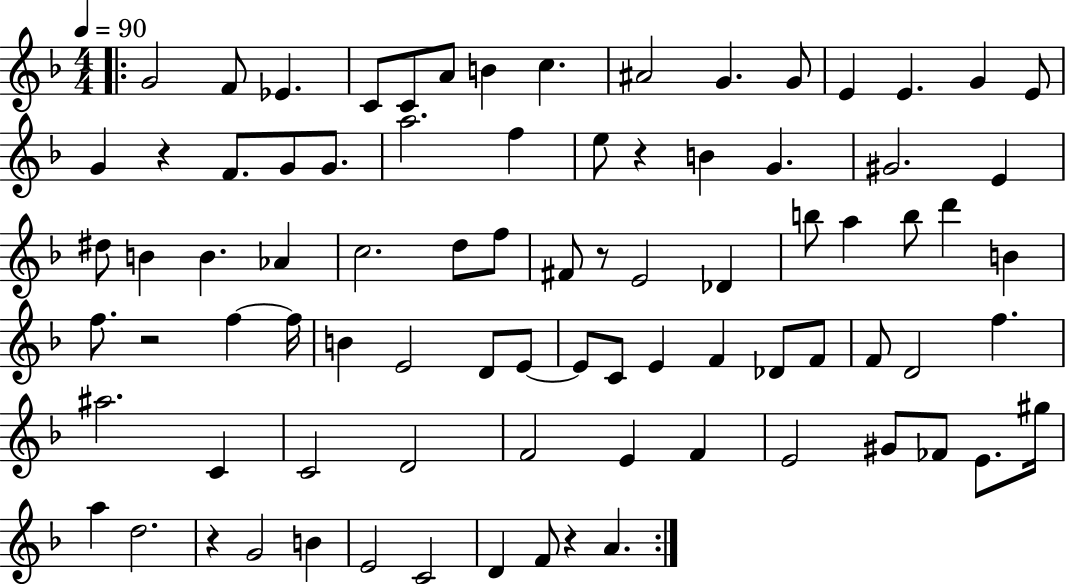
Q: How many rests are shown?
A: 6